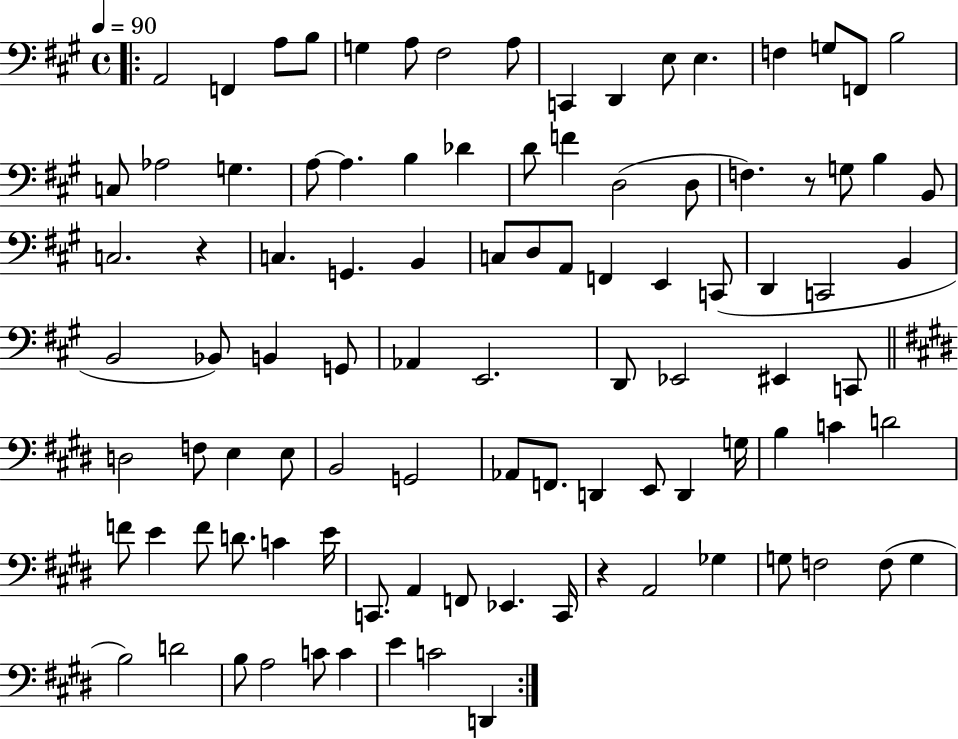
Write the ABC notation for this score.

X:1
T:
M:C
L:1/8
Q:1/4=90
K:A clef=bass
|: A,,4 =F,,2 A, B, | =G,2 A, F,4 A, | =C,,2 D,,2 E, E,3 | =F,2 =G, =F,, B,4 |
=C, _A,4 =G,3 | A,- A,3 B,2 _D2 | D =F2 (D,4 D, | =F,3) z =G, B,2 B,, |
=C,6 z2 | =C,3 =G,,3 B,,2 | =C, D, A,, =F,,2 E,,2 (=C,, | D,,2 =C,,4 B,,2 |
B,,4 _B,,) =B,,2 =G,, | _A,,2 E,,6 | D,, _E,,4 ^E,,2 =C,, ||
K:E clef=bass
=D,4 =F, E,2 E, | B,,4 =G,,4 | _A,, =F,,3/2 =D,,2 E,, =D,,2 =G,/2 | B,2 =C2 =D4 |
=F E2 =F =D3/2 =C2 E/2 | =C,,3/2 A,,2 =F,, _E,,3 =C,,/2 | z2 A,,4 _G,2 | =G, =F,4 (=F, =G,2 |
B,4) =D4 | B, A,4 =C =C2 | E2 =C4 =D,,2 :|